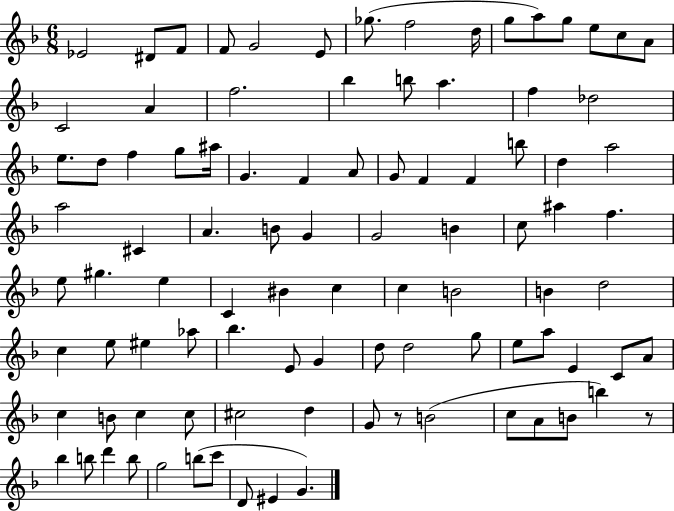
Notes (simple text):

Eb4/h D#4/e F4/e F4/e G4/h E4/e Gb5/e. F5/h D5/s G5/e A5/e G5/e E5/e C5/e A4/e C4/h A4/q F5/h. Bb5/q B5/e A5/q. F5/q Db5/h E5/e. D5/e F5/q G5/e A#5/s G4/q. F4/q A4/e G4/e F4/q F4/q B5/e D5/q A5/h A5/h C#4/q A4/q. B4/e G4/q G4/h B4/q C5/e A#5/q F5/q. E5/e G#5/q. E5/q C4/q B#4/q C5/q C5/q B4/h B4/q D5/h C5/q E5/e E#5/q Ab5/e Bb5/q. E4/e G4/q D5/e D5/h G5/e E5/e A5/e E4/q C4/e A4/e C5/q B4/e C5/q C5/e C#5/h D5/q G4/e R/e B4/h C5/e A4/e B4/e B5/q R/e Bb5/q B5/e D6/q B5/e G5/h B5/e C6/e D4/e E#4/q G4/q.